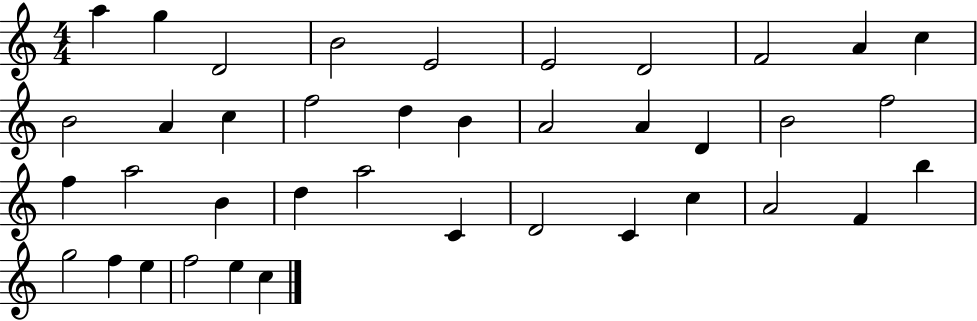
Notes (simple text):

A5/q G5/q D4/h B4/h E4/h E4/h D4/h F4/h A4/q C5/q B4/h A4/q C5/q F5/h D5/q B4/q A4/h A4/q D4/q B4/h F5/h F5/q A5/h B4/q D5/q A5/h C4/q D4/h C4/q C5/q A4/h F4/q B5/q G5/h F5/q E5/q F5/h E5/q C5/q